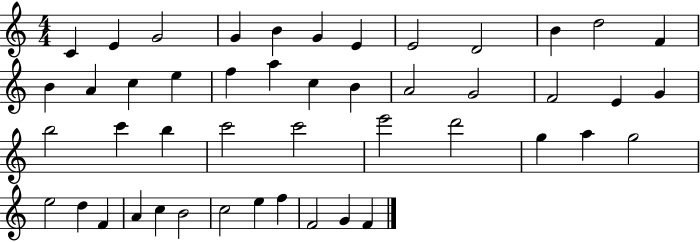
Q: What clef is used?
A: treble